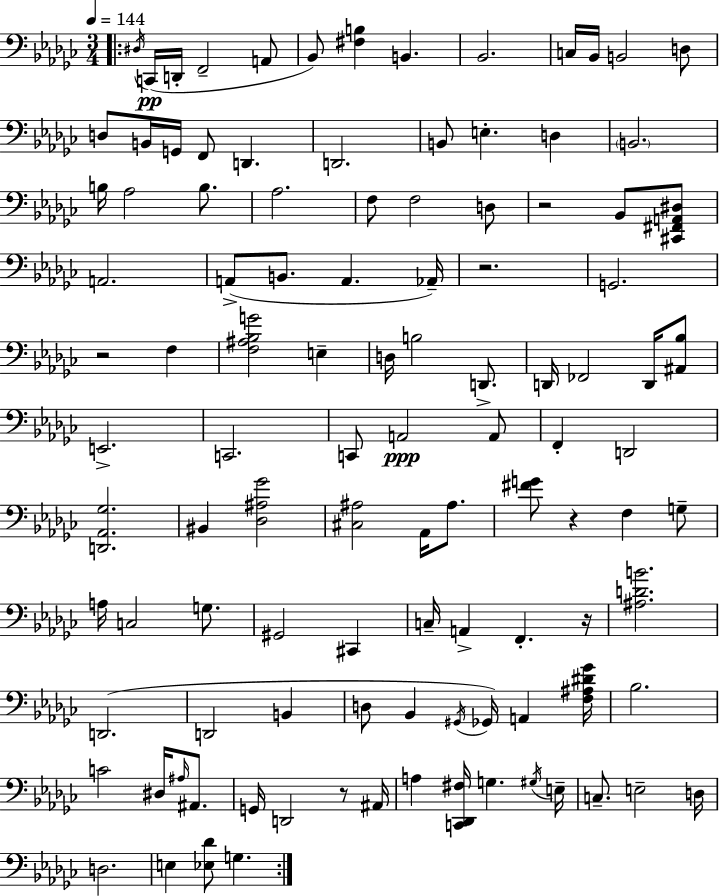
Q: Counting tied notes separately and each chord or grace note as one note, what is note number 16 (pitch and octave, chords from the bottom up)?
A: G2